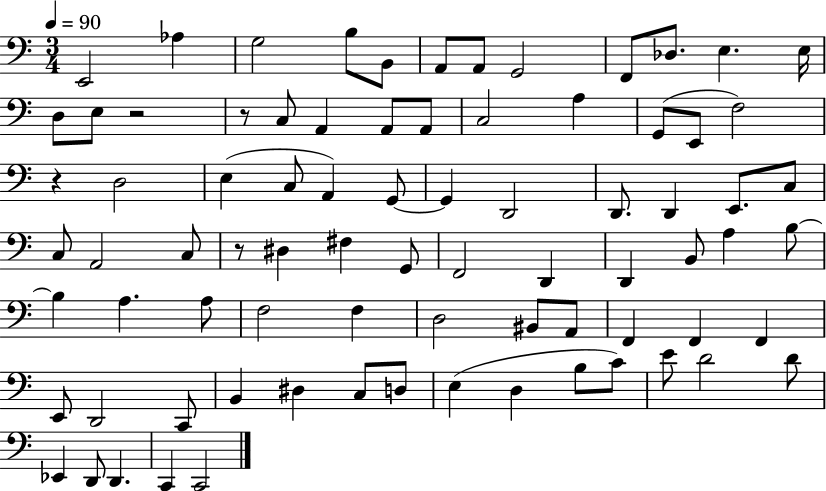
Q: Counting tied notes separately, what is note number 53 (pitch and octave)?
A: B#2